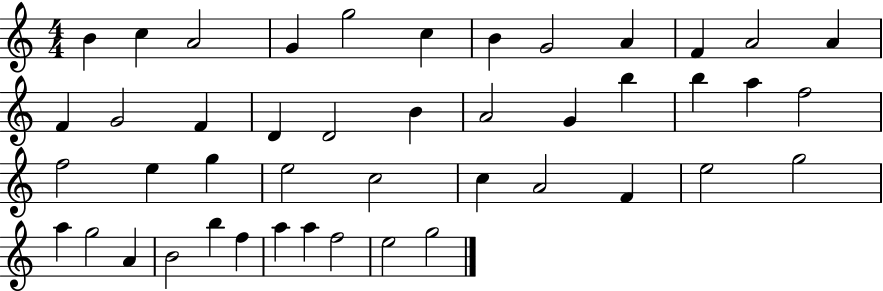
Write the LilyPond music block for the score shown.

{
  \clef treble
  \numericTimeSignature
  \time 4/4
  \key c \major
  b'4 c''4 a'2 | g'4 g''2 c''4 | b'4 g'2 a'4 | f'4 a'2 a'4 | \break f'4 g'2 f'4 | d'4 d'2 b'4 | a'2 g'4 b''4 | b''4 a''4 f''2 | \break f''2 e''4 g''4 | e''2 c''2 | c''4 a'2 f'4 | e''2 g''2 | \break a''4 g''2 a'4 | b'2 b''4 f''4 | a''4 a''4 f''2 | e''2 g''2 | \break \bar "|."
}